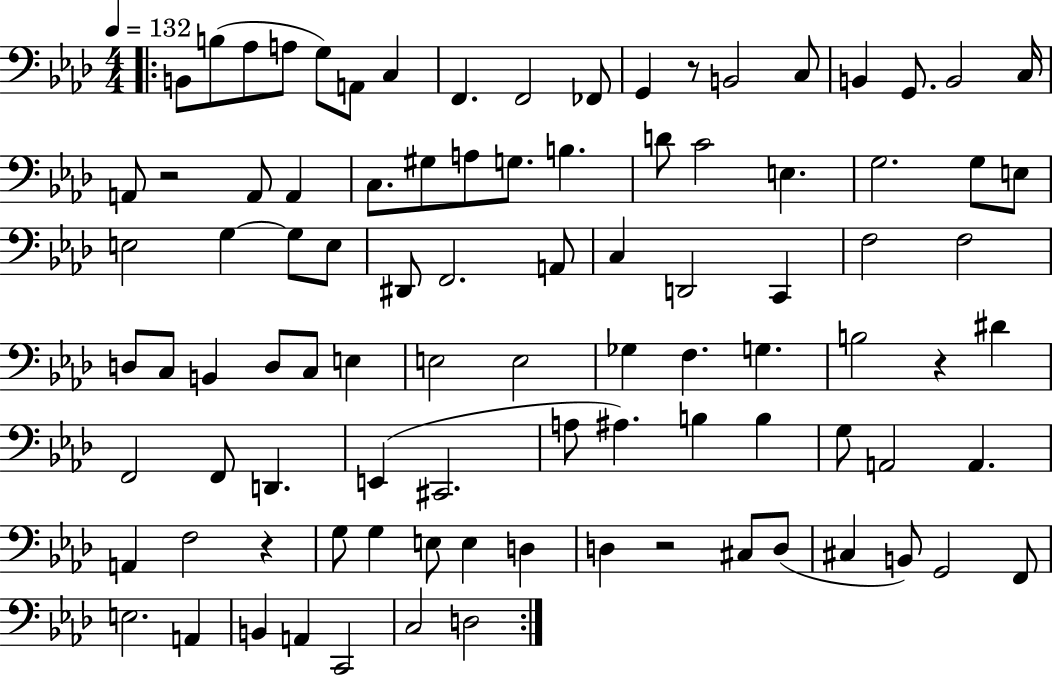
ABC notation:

X:1
T:
M:4/4
L:1/8
Q:1/4=132
K:Ab clef=bass
|: =B,, (=B, A, =A, G,) =A,, C,2 | F,,3 F,,4 _F,, | G,,2 z =B,,4 C, | =B,,2 G,,3/2 =B,,4 C,/2 |
=A,, z4 =A,, =A,,2 | C,3/2 ^G, =A, =G,3/2 =B,3 | =D C4 =E,3 | G,6 G, =E, |
=E,4 G,2- G, =E, | ^D,, F,,6 =A,, | C,2 =D,,4 C,,2 | F,4 F,4 |
=D, C, =B,,2 =D, C, =E,2 | =E,4 =E,4 | _G,2 F,3 =G,3 | =B,4 z2 ^D2 |
F,,4 F,, =D,,3 | (=E,,2 ^C,,6 | =A, ^A,3) =B,2 =B,2 | G, =A,,4 =A,,3 |
=A,,2 F,4 z2 | G, G,2 =E, =E,2 =D,2 | =D,2 z4 ^C, (=D, | ^C,2 =B,,) G,,4 F,, |
=E,6 =A,,2 | =B,,2 =A,,2 C,,4 | C,4 =D,4 :|